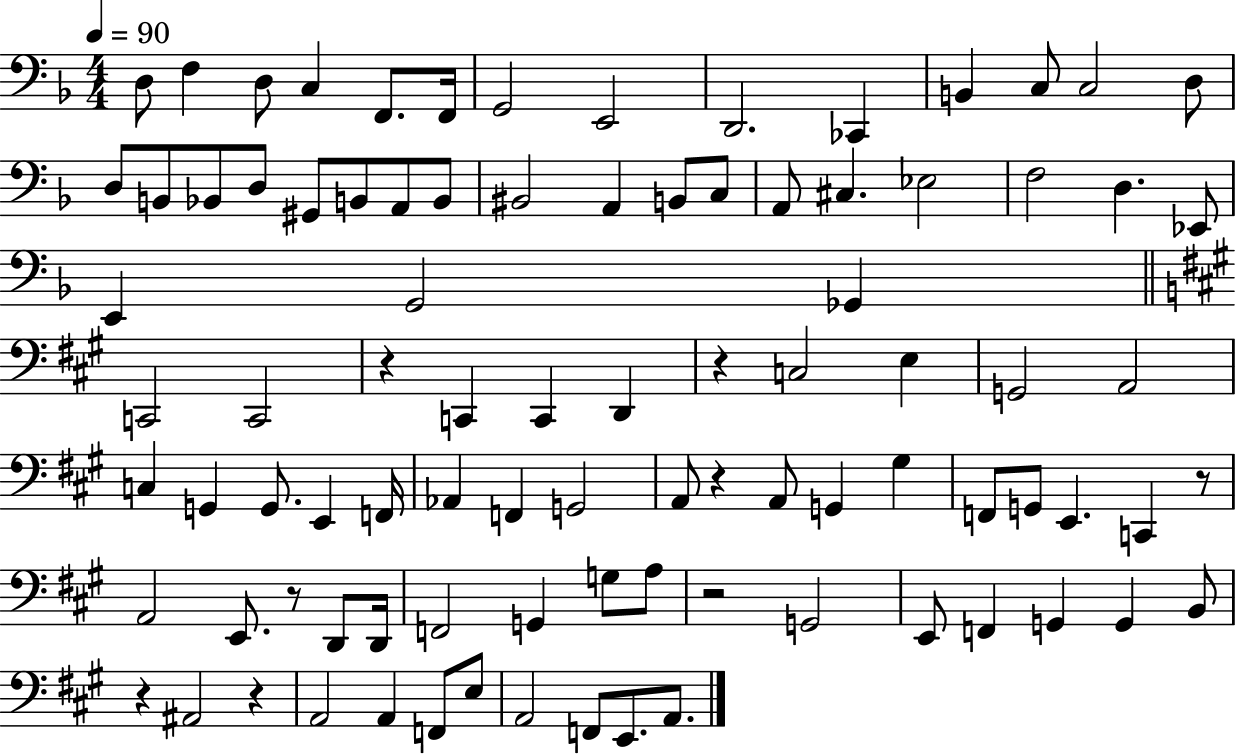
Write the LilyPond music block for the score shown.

{
  \clef bass
  \numericTimeSignature
  \time 4/4
  \key f \major
  \tempo 4 = 90
  d8 f4 d8 c4 f,8. f,16 | g,2 e,2 | d,2. ces,4 | b,4 c8 c2 d8 | \break d8 b,8 bes,8 d8 gis,8 b,8 a,8 b,8 | bis,2 a,4 b,8 c8 | a,8 cis4. ees2 | f2 d4. ees,8 | \break e,4 g,2 ges,4 | \bar "||" \break \key a \major c,2 c,2 | r4 c,4 c,4 d,4 | r4 c2 e4 | g,2 a,2 | \break c4 g,4 g,8. e,4 f,16 | aes,4 f,4 g,2 | a,8 r4 a,8 g,4 gis4 | f,8 g,8 e,4. c,4 r8 | \break a,2 e,8. r8 d,8 d,16 | f,2 g,4 g8 a8 | r2 g,2 | e,8 f,4 g,4 g,4 b,8 | \break r4 ais,2 r4 | a,2 a,4 f,8 e8 | a,2 f,8 e,8. a,8. | \bar "|."
}